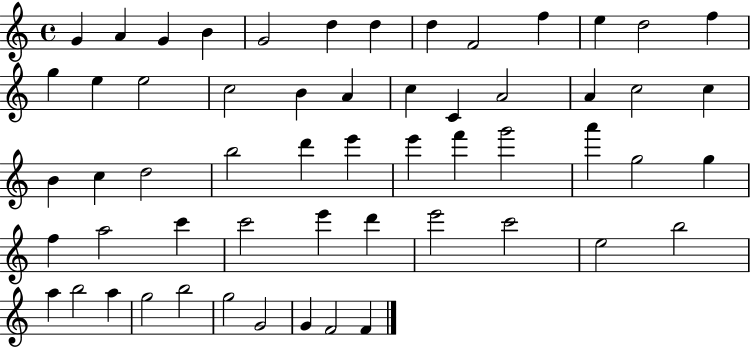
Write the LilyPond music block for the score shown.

{
  \clef treble
  \time 4/4
  \defaultTimeSignature
  \key c \major
  g'4 a'4 g'4 b'4 | g'2 d''4 d''4 | d''4 f'2 f''4 | e''4 d''2 f''4 | \break g''4 e''4 e''2 | c''2 b'4 a'4 | c''4 c'4 a'2 | a'4 c''2 c''4 | \break b'4 c''4 d''2 | b''2 d'''4 e'''4 | e'''4 f'''4 g'''2 | a'''4 g''2 g''4 | \break f''4 a''2 c'''4 | c'''2 e'''4 d'''4 | e'''2 c'''2 | e''2 b''2 | \break a''4 b''2 a''4 | g''2 b''2 | g''2 g'2 | g'4 f'2 f'4 | \break \bar "|."
}